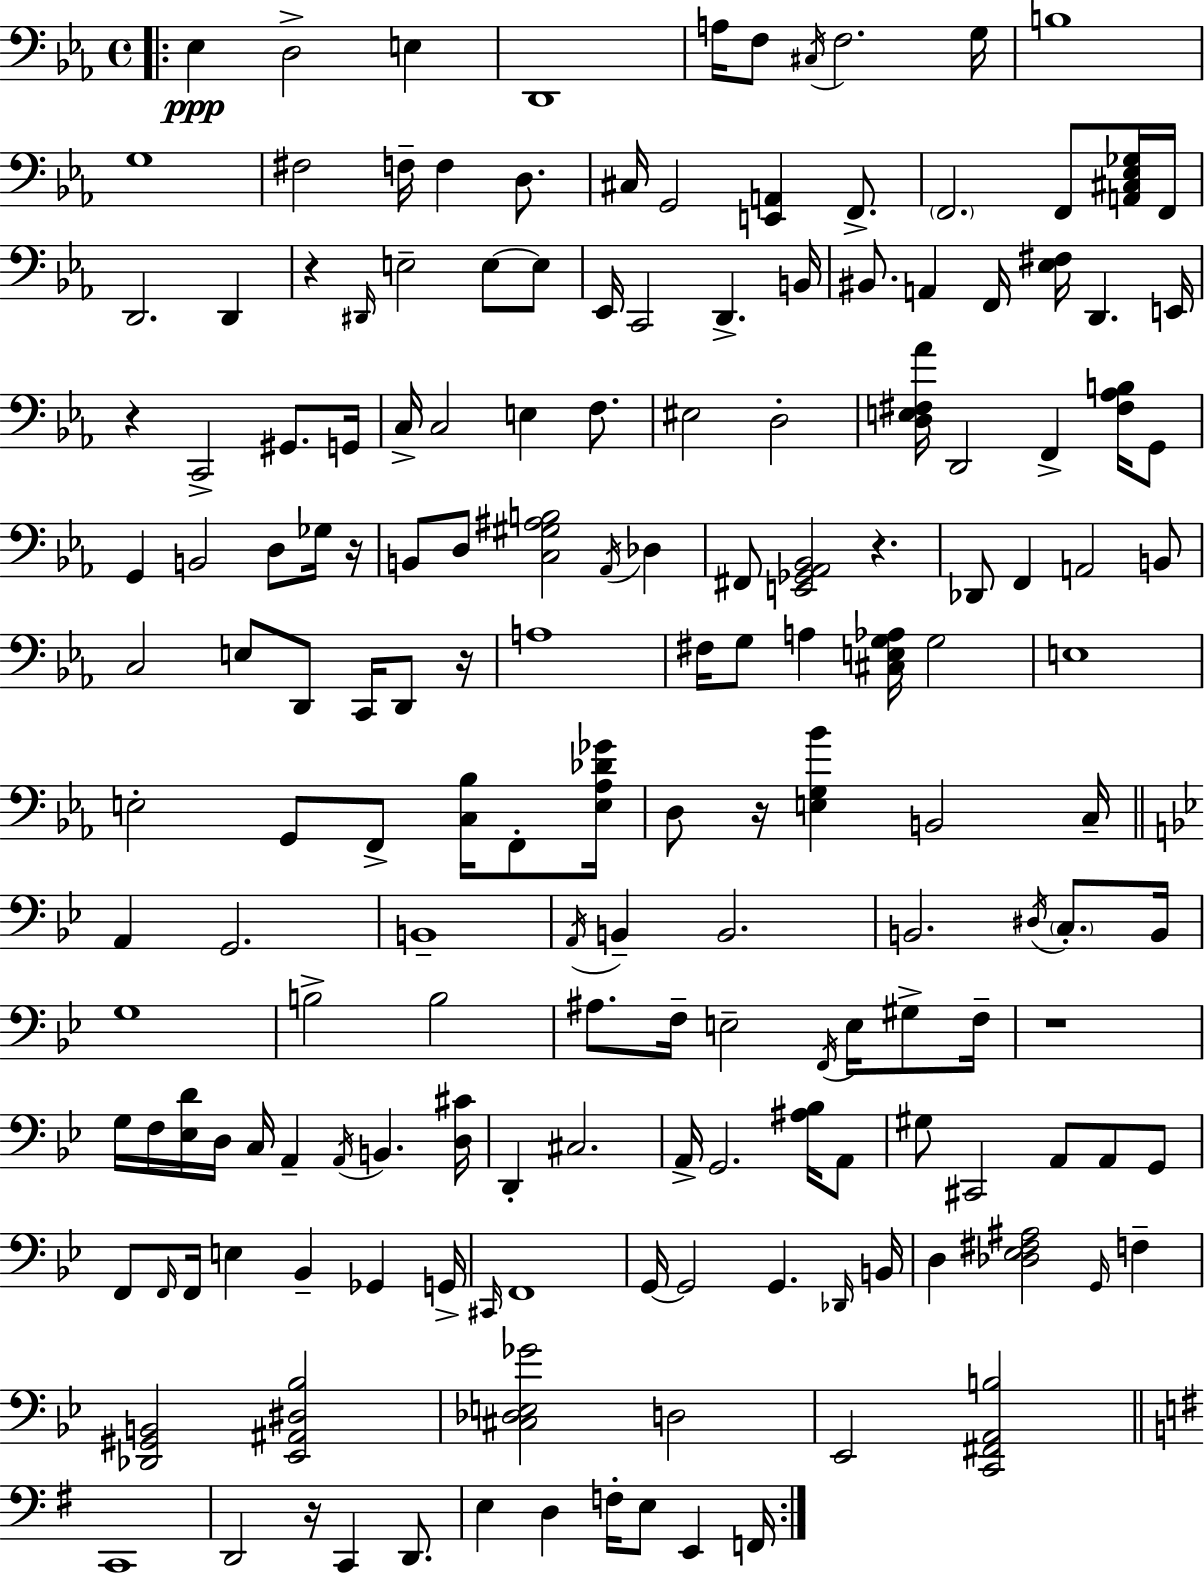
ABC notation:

X:1
T:
M:C
L:1/8
K:Cm clef=bass
|: !ppp!E,2 !accent!D,4 =E,2 | D,,8 | =A,/2 F, {/^C,/2} F,6 G,/2 | =B,8 |
G,8 | ^F,4 !tenuto!=F,/2 =F,2 D,3/2 | ^C,/2 G,,4 [=E,,=A,,]2 !accent!F,,3/2 | F,,6 F,, [=A,,^C,E,_G,]/2 F,,/2 |
D,,6 D,,2 | z2 {^D,,/2} !tenuto!=E,4 =E,- =E, | E,,/2 C,,4 !accent!D,,3 =B,,/2 | ^B,,3/2 =A,,2 F,,/2 [E,^F,]/2 D,,3 =E,,/2 |
z2 !accent!C,,4 ^G,,3/2 =G,,/2 | !accent!C,/2 C,4 =E,2 F,3/2 | ^E,4 .D,4 | [D,=E,^F,A]/2 D,,4 !accent!=F,,2 [^F,A,=B,]/2 G,, |
G,,2 =B,,4 D, _G,/2 z/2 | =B,, D, [C,^G,^A,=B,]4 {/_A,,/2} _D,2 | ^F,, [=E,,_G,,A,,B,,]4 z3 | _D,, F,,2 =A,,4 =B,, |
C,4 =E, D,, C,,/2 D,, z/2 | =A,8 | ^F,/2 G, =A,2 [^C,=E,G,_A,]/2 G,4 | =E,8 |
.=E,4 G,, !accent!F,, [C,B,]/2 .F,, [=E,A,_D_G]/2 | D, z/2 [=E,G,B]2 =B,,4 !tenuto!C,/2 ||
K:Gm clef=bass
A,,2 G,,6 | !tenuto!=B,,8 | {/A,,/2} !tenuto!=B,,2 =B,,6 | =B,,6 {/^D,/2} .C,3/2 =B,,/2 |
G,8 | !accent!=B,4 =B,4 | ^A,3/2 !tenuto!F,/2 !tenuto!=E,4 {/F,,/2} =E,/2 !accent!^G, !tenuto!F,/2 | z8 |
G,/2 F,/2 [E,D]/2 D,/2 C,/2 !tenuto!A,,2 {/A,,/2} =B,,3 [D,^C]/2 | .D,,2 ^C,6 | !accent!A,,/2 G,,6 [^A,B,]/2 =A,, | ^G, ^C,,4 A,, A,, =G,, |
F,, {F,,/2} F,,/2 =E,2 !tenuto!B,,2 _G,,2 !accent!=G,,/2 | {^C,,/2} F,,8 | G,,/2- G,,4 G,,3 {_D,,/2} =B,,/2 | D,2 [_D,E,^F,^A,]4 {G,,/2} !tenuto!=F,2 |
[_D,,^G,,=B,,]4 [E,,^A,,^D,_B,]4 | [^C,_D,=E,_G]4 =D,4 | E,,4 [C,,^F,,A,,=B,]4 ||
K:G clef=bass
C,,8 | D,,4 z/2 C,,2 D,,3/2 | E,2 D,2 .=F,/2 E, E,,2 =F,,/2 :|